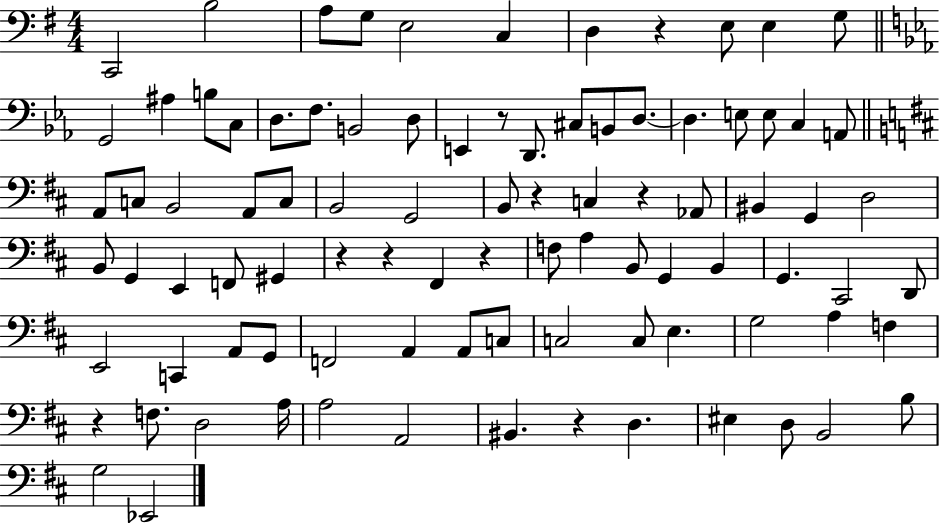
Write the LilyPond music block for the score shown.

{
  \clef bass
  \numericTimeSignature
  \time 4/4
  \key g \major
  c,2 b2 | a8 g8 e2 c4 | d4 r4 e8 e4 g8 | \bar "||" \break \key ees \major g,2 ais4 b8 c8 | d8. f8. b,2 d8 | e,4 r8 d,8. cis8 b,8 d8.~ | d4. e8 e8 c4 a,8 | \break \bar "||" \break \key d \major a,8 c8 b,2 a,8 c8 | b,2 g,2 | b,8 r4 c4 r4 aes,8 | bis,4 g,4 d2 | \break b,8 g,4 e,4 f,8 gis,4 | r4 r4 fis,4 r4 | f8 a4 b,8 g,4 b,4 | g,4. cis,2 d,8 | \break e,2 c,4 a,8 g,8 | f,2 a,4 a,8 c8 | c2 c8 e4. | g2 a4 f4 | \break r4 f8. d2 a16 | a2 a,2 | bis,4. r4 d4. | eis4 d8 b,2 b8 | \break g2 ees,2 | \bar "|."
}